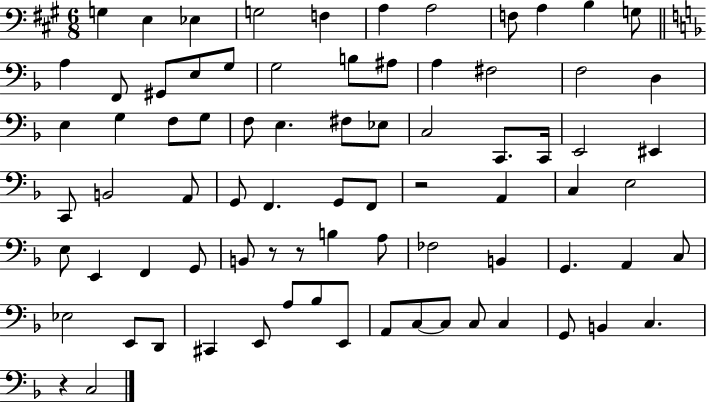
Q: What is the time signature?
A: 6/8